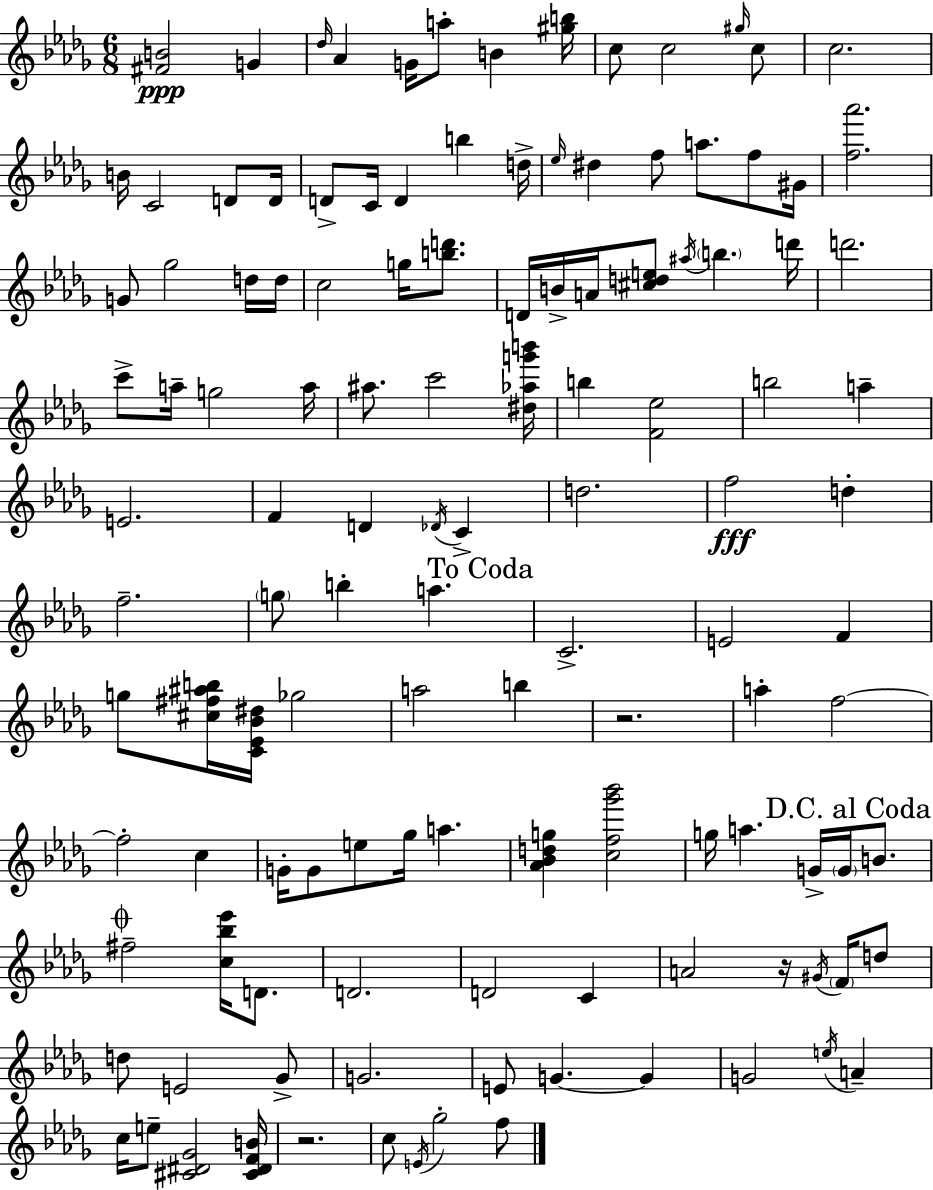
{
  \clef treble
  \numericTimeSignature
  \time 6/8
  \key bes \minor
  <fis' b'>2\ppp g'4 | \grace { des''16 } aes'4 g'16 a''8-. b'4 <gis'' b''>16 | c''8 c''2 \grace { gis''16 } c''8 | c''2. | \break b'16 c'2 d'8 d'16 | d'8-> c'16 d'4 b''4 d''16-> | \grace { ees''16 } dis''4 f''8 a''8. f''8 gis'16 | <f'' aes'''>2. | \break g'8 ges''2 d''16 d''16 | c''2 g''16 <b'' d'''>8. | d'16 b'16-> a'16 <cis'' d'' e''>8 \acciaccatura { ais''16 } \parenthesize b''4. d'''16 | d'''2. | \break c'''8-> a''16-- g''2 a''16 | ais''8. c'''2 <dis'' aes'' g''' b'''>16 | b''4 <f' ees''>2 | b''2 a''4-- | \break e'2. | f'4 d'4 \acciaccatura { des'16 } c'4-> | d''2. | f''2\fff d''4-. | \break f''2.-- | \parenthesize g''8 b''4-. a''4. | \once \override Score.RehearsalMark.break-visibility = #begin-of-line-invisible \once \override Score.RehearsalMark.self-alignment-X = #RIGHT \mark "To Coda" c'2.-> | e'2 f'4 | \break g''8 <cis'' fis'' ais'' b''>16 <c' ees' bes' dis''>16 ges''2 | a''2 b''4 | r2. | a''4-. f''2~ | \break f''2-. c''4 | g'16-. g'8 e''8 ges''16 a''4. | <aes' bes' d'' g''>4 <c'' f'' ges''' bes'''>2 | g''16 a''4. g'16-> \parenthesize g'16 b'8. | \break \once \override Score.RehearsalMark.break-visibility = #begin-of-line-invisible \once \override Score.RehearsalMark.self-alignment-X = #RIGHT \mark "D.C. al Coda" <>^\markup { \musicglyph "scripts.coda" } fis''2-- <c'' bes'' ees'''>16 d'8. | d'2. | d'2 c'4 | a'2 r16 \acciaccatura { gis'16 } \parenthesize f'16 d''8 | \break d''8 e'2 ges'8-> | g'2. | e'8 g'4.~ g'4 | g'2 \acciaccatura { e''16 } a'4-- | \break c''16 e''8-- <cis' dis' ges'>2 <cis' dis' f' b'>16 | r2. | c''8 \acciaccatura { e'16 } ges''2-. f''8 | \bar "|."
}